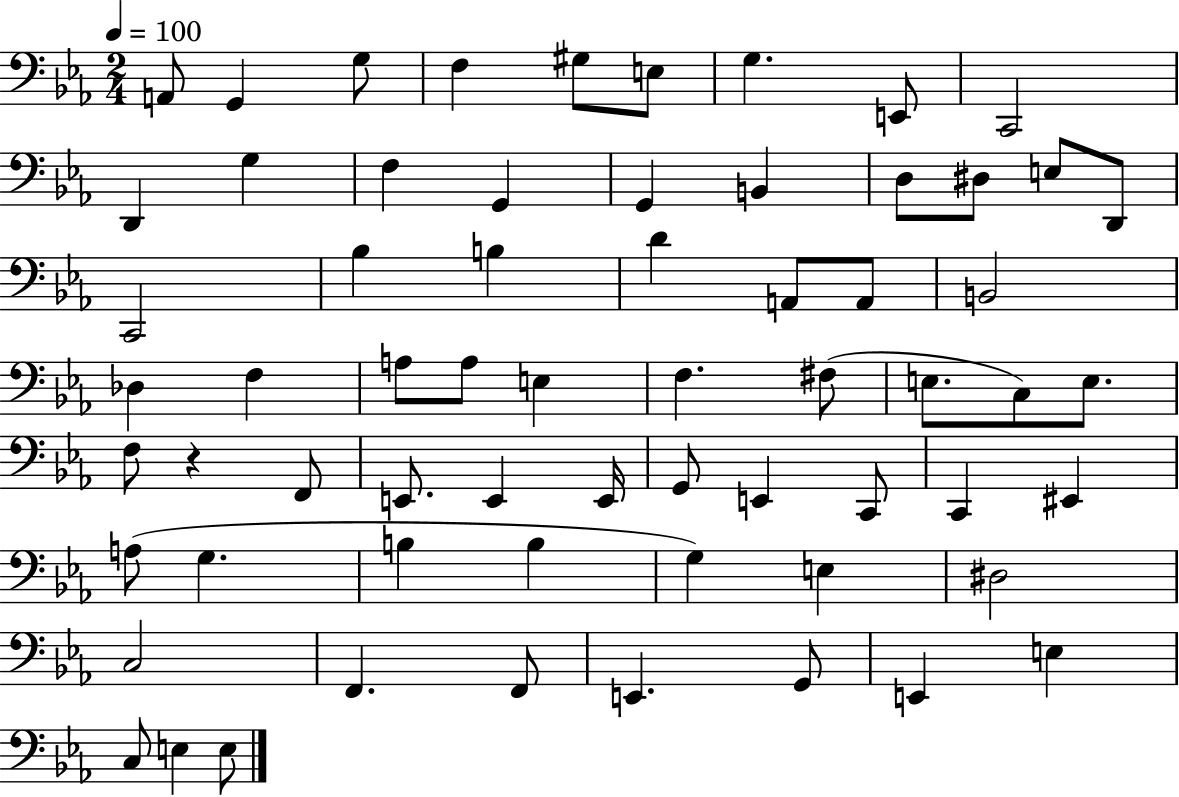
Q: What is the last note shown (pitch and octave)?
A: E3